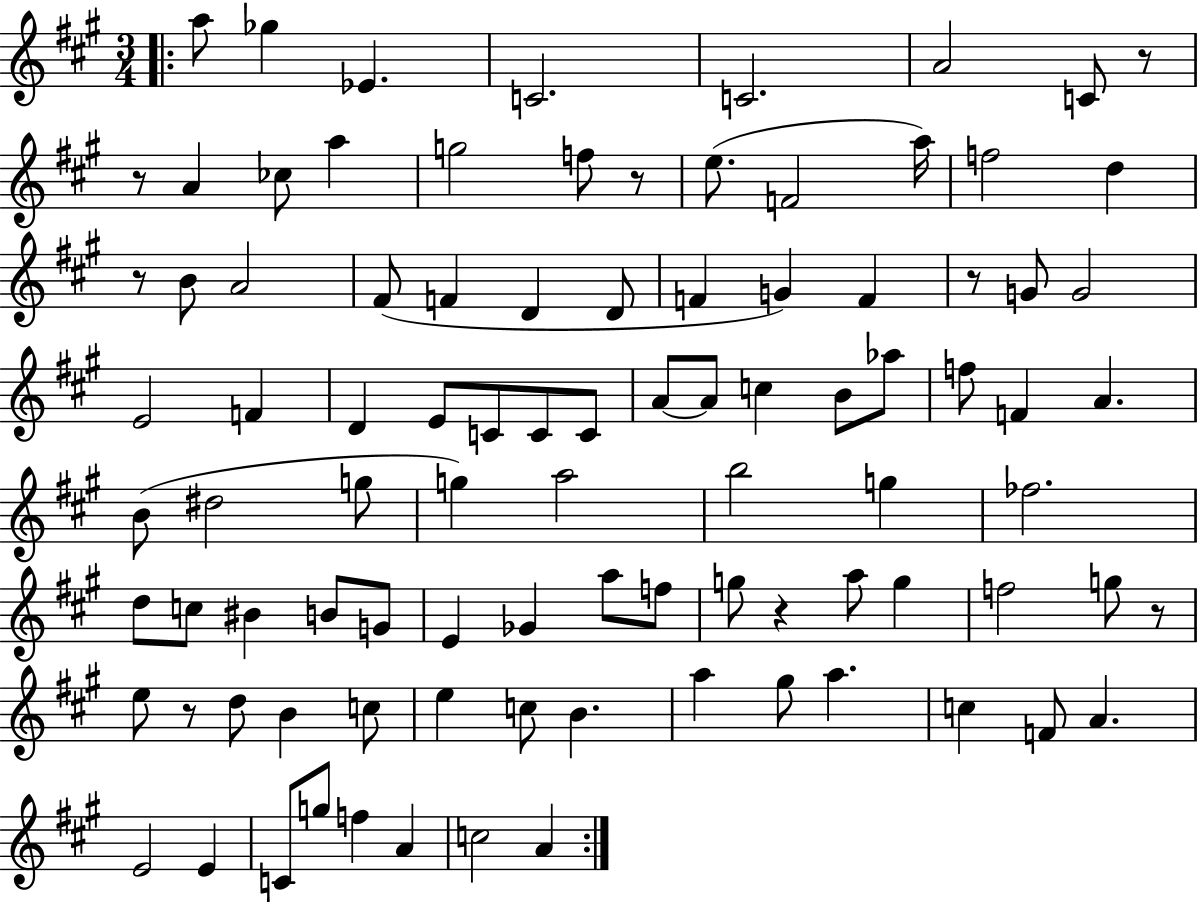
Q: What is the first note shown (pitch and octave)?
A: A5